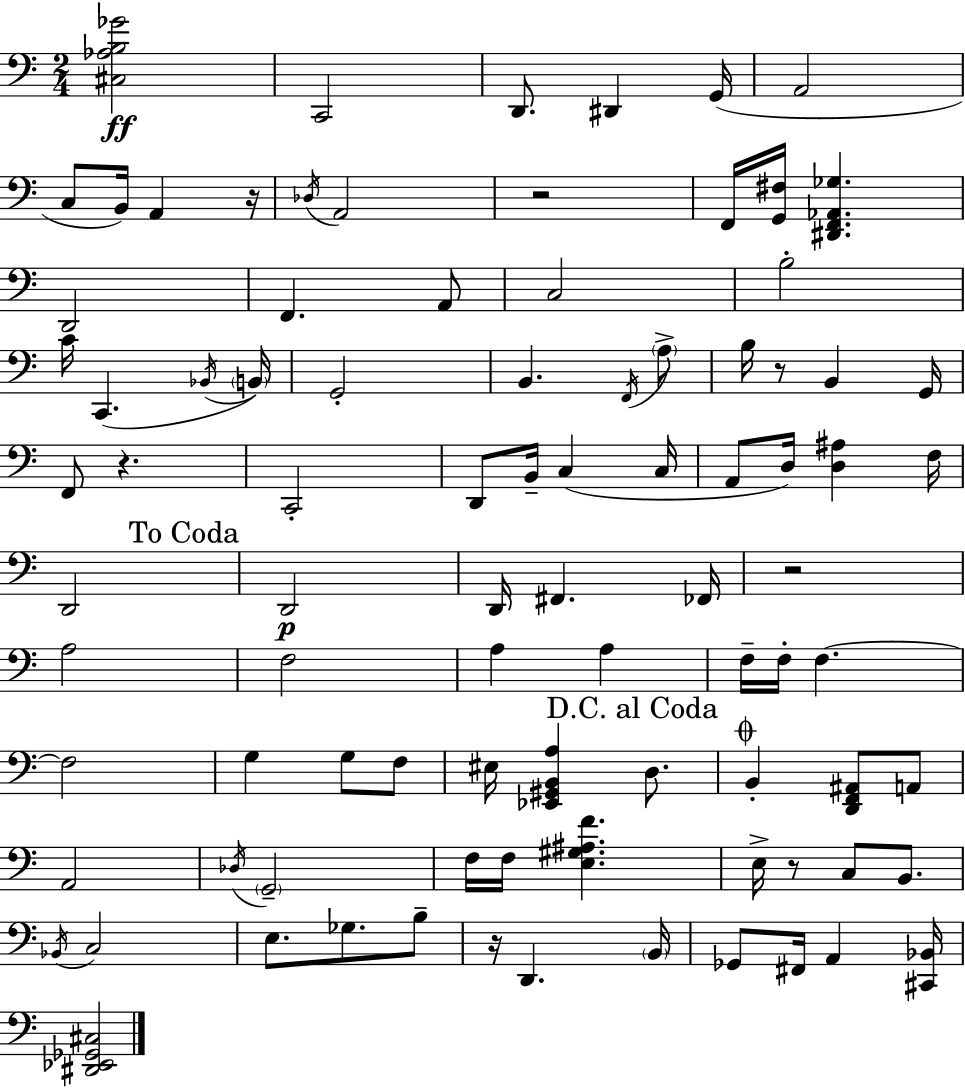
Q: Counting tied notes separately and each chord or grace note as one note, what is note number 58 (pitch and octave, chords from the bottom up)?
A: [Eb2,G#2,B2,A3]